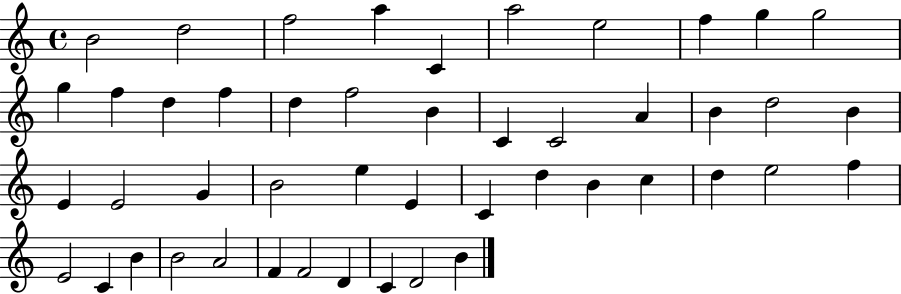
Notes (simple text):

B4/h D5/h F5/h A5/q C4/q A5/h E5/h F5/q G5/q G5/h G5/q F5/q D5/q F5/q D5/q F5/h B4/q C4/q C4/h A4/q B4/q D5/h B4/q E4/q E4/h G4/q B4/h E5/q E4/q C4/q D5/q B4/q C5/q D5/q E5/h F5/q E4/h C4/q B4/q B4/h A4/h F4/q F4/h D4/q C4/q D4/h B4/q